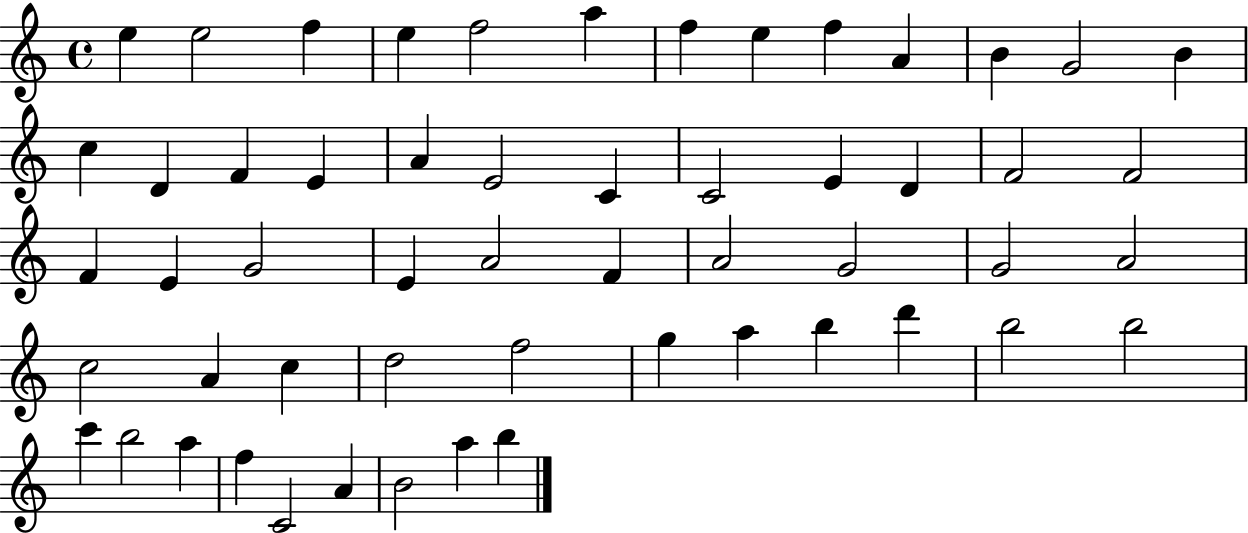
{
  \clef treble
  \time 4/4
  \defaultTimeSignature
  \key c \major
  e''4 e''2 f''4 | e''4 f''2 a''4 | f''4 e''4 f''4 a'4 | b'4 g'2 b'4 | \break c''4 d'4 f'4 e'4 | a'4 e'2 c'4 | c'2 e'4 d'4 | f'2 f'2 | \break f'4 e'4 g'2 | e'4 a'2 f'4 | a'2 g'2 | g'2 a'2 | \break c''2 a'4 c''4 | d''2 f''2 | g''4 a''4 b''4 d'''4 | b''2 b''2 | \break c'''4 b''2 a''4 | f''4 c'2 a'4 | b'2 a''4 b''4 | \bar "|."
}